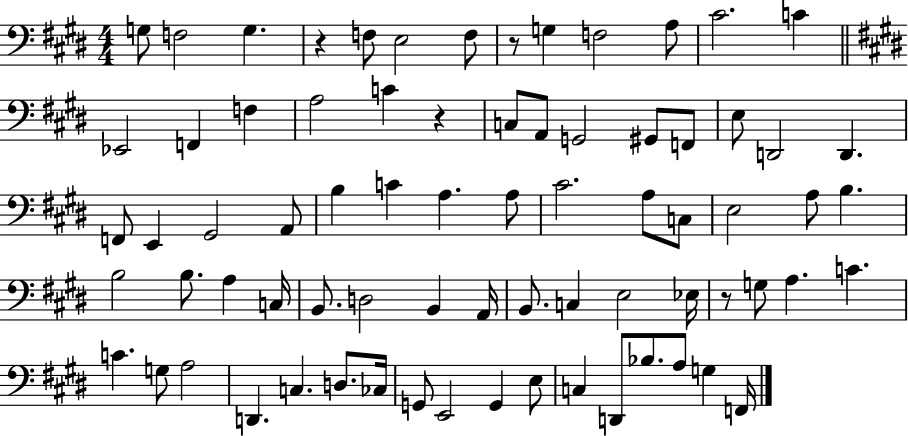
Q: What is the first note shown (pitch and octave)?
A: G3